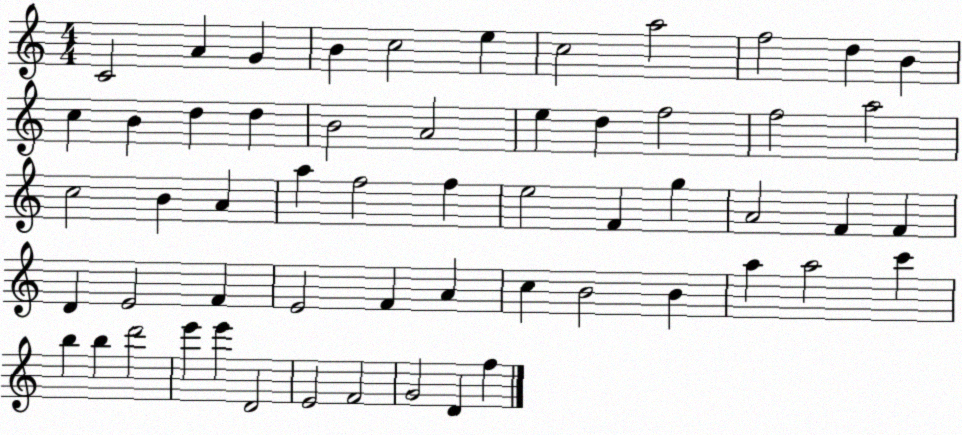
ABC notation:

X:1
T:
M:4/4
L:1/8
K:C
C4 A2 G2 | B2 c4 e2 | c4 a4 | f4 d2 B2 |
c2 B2 d2 d2 | B4 A4 | e2 d2 f4 | f4 a4 |
c4 B2 A2 | a2 f4 f2 | e4 F2 g2 | A4 F2 F2 |
D2 E4 F2 | E4 F2 A2 | c2 B4 B2 | a2 a4 c'2 |
b2 b2 d'4 | e'2 e'2 D4 | E4 F4 | G4 D2 f2 |]